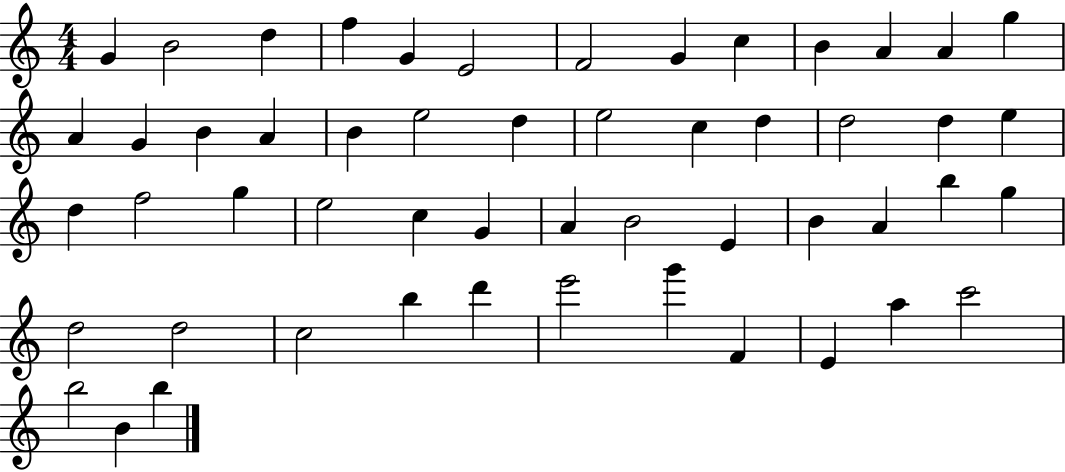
X:1
T:
M:4/4
L:1/8
K:C
G2 B4 d2 | f2 G2 E4 | F4 G2 c2 | B2 A2 A2 g2 |
A2 G2 B2 A2 | B2 e4 d2 | e4 c2 d2 | d4 d2 e2 |
d2 f4 g2 | e4 c2 G2 | A2 B4 E2 | B2 A2 b2 g2 |
d4 d4 | c4 b2 d'2 | e'4 g'2 F2 | E2 a2 c'4 |
b4 B2 b2 |]